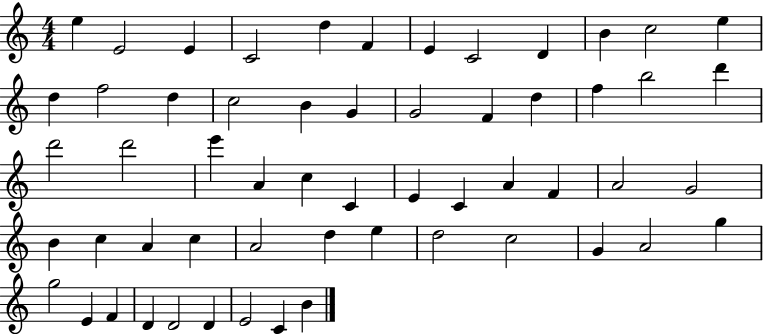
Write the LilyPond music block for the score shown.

{
  \clef treble
  \numericTimeSignature
  \time 4/4
  \key c \major
  e''4 e'2 e'4 | c'2 d''4 f'4 | e'4 c'2 d'4 | b'4 c''2 e''4 | \break d''4 f''2 d''4 | c''2 b'4 g'4 | g'2 f'4 d''4 | f''4 b''2 d'''4 | \break d'''2 d'''2 | e'''4 a'4 c''4 c'4 | e'4 c'4 a'4 f'4 | a'2 g'2 | \break b'4 c''4 a'4 c''4 | a'2 d''4 e''4 | d''2 c''2 | g'4 a'2 g''4 | \break g''2 e'4 f'4 | d'4 d'2 d'4 | e'2 c'4 b'4 | \bar "|."
}